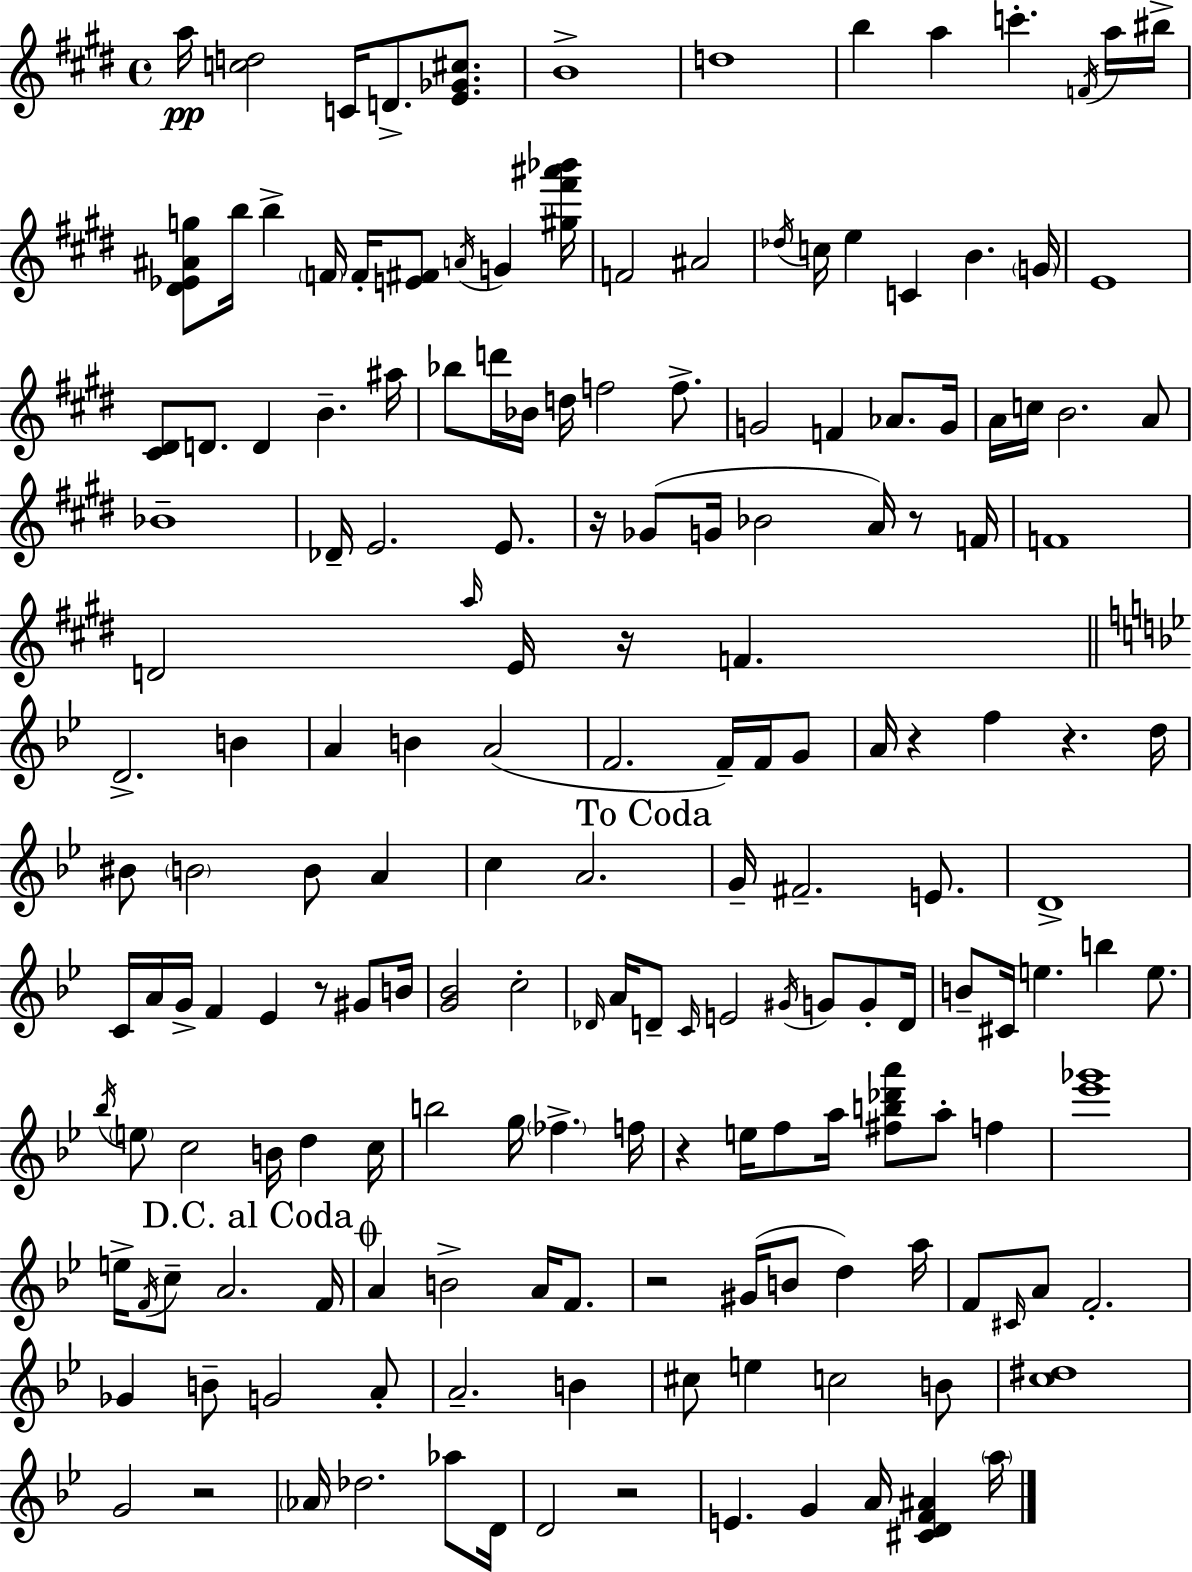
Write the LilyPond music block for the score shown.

{
  \clef treble
  \time 4/4
  \defaultTimeSignature
  \key e \major
  a''16\pp <c'' d''>2 c'16 d'8.-> <e' ges' cis''>8. | b'1-> | d''1 | b''4 a''4 c'''4.-. \acciaccatura { f'16 } a''16 bis''16-> | \break <dis' ees' ais' g''>8 b''16 b''4-> \parenthesize f'16 f'16-. <e' fis'>8 \acciaccatura { a'16 } g'4 <gis'' fis''' ais''' bes'''>16 | f'2 ais'2 | \acciaccatura { des''16 } c''16 e''4 c'4 b'4. \parenthesize g'16 | e'1 | \break <cis' dis'>8 d'8. d'4 b'4.-- ais''16 | bes''8 d'''16 bes'16 d''16 f''2 f''8.-> | g'2 f'4 aes'8. g'16 | a'16 c''16 b'2. a'8 | \break bes'1-- | des'16-- e'2. e'8. | r16 ges'8( g'16 bes'2 a'16) r8 f'16 | f'1 | \break d'2 \grace { a''16 } e'16 r16 f'4. | \bar "||" \break \key bes \major d'2.-> b'4 | a'4 b'4 a'2( | f'2. f'16--) f'16 g'8 | a'16 r4 f''4 r4. d''16 | \break bis'8 \parenthesize b'2 b'8 a'4 | c''4 a'2. | \once \override Score.RehearsalMark.break-visibility = #begin-of-line-invisible \once \override Score.RehearsalMark.self-alignment-X = #RIGHT \mark "To Coda" g'16-- fis'2.-- e'8. | d'1-> | \break c'16 a'16 g'16-> f'4 ees'4 r8 gis'8 b'16 | <g' bes'>2 c''2-. | \grace { des'16 } a'16 d'8-- \grace { c'16 } e'2 \acciaccatura { gis'16 } g'8 g'8-. d'16 | b'8-- cis'16 e''4. b''4 e''8. | \break \acciaccatura { bes''16 } \parenthesize e''8 c''2 b'16 d''4 c''16 | b''2 g''16 \parenthesize fes''4.-> f''16 | r4 e''16 f''8 a''16 <fis'' b'' des''' a'''>8 a''8-. f''4 | <ees''' ges'''>1 | \break e''16-> \acciaccatura { f'16 } c''8-- a'2. f'16 | \once \override Score.RehearsalMark.break-visibility = #begin-of-line-invisible \once \override Score.RehearsalMark.self-alignment-X = #RIGHT \mark "D.C. al Coda" <>^\markup { \musicglyph "scripts.coda" } a'4 b'2-> a'16 f'8. | r2 gis'16( b'8 d''4) a''16 | f'8 \grace { cis'16 } a'8 f'2.-. | \break ges'4 b'8-- g'2 a'8-. | a'2.-- b'4 | cis''8 e''4 c''2 b'8 | <c'' dis''>1 | \break g'2 r2 | \parenthesize aes'16 des''2. aes''8 d'16 | d'2 r2 | e'4. g'4 a'16 <cis' d' f' ais'>4 \parenthesize a''16 | \break \bar "|."
}